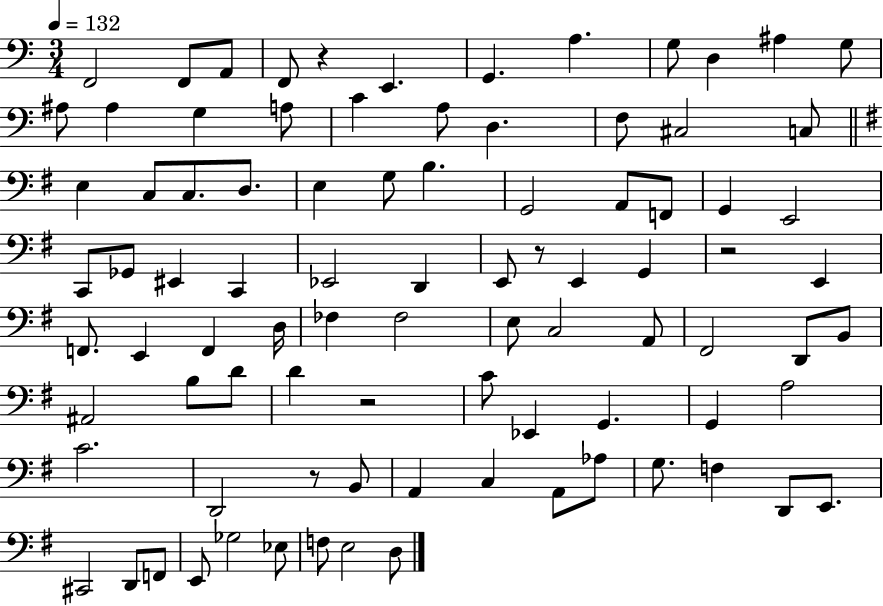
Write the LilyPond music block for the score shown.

{
  \clef bass
  \numericTimeSignature
  \time 3/4
  \key c \major
  \tempo 4 = 132
  f,2 f,8 a,8 | f,8 r4 e,4. | g,4. a4. | g8 d4 ais4 g8 | \break ais8 ais4 g4 a8 | c'4 a8 d4. | f8 cis2 c8 | \bar "||" \break \key g \major e4 c8 c8. d8. | e4 g8 b4. | g,2 a,8 f,8 | g,4 e,2 | \break c,8 ges,8 eis,4 c,4 | ees,2 d,4 | e,8 r8 e,4 g,4 | r2 e,4 | \break f,8. e,4 f,4 d16 | fes4 fes2 | e8 c2 a,8 | fis,2 d,8 b,8 | \break ais,2 b8 d'8 | d'4 r2 | c'8 ees,4 g,4. | g,4 a2 | \break c'2. | d,2 r8 b,8 | a,4 c4 a,8 aes8 | g8. f4 d,8 e,8. | \break cis,2 d,8 f,8 | e,8 ges2 ees8 | f8 e2 d8 | \bar "|."
}